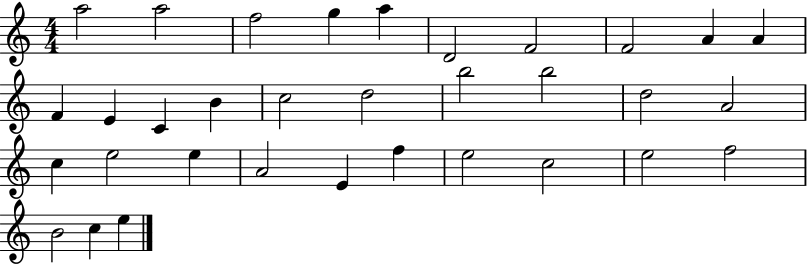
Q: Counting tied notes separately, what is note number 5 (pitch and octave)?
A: A5